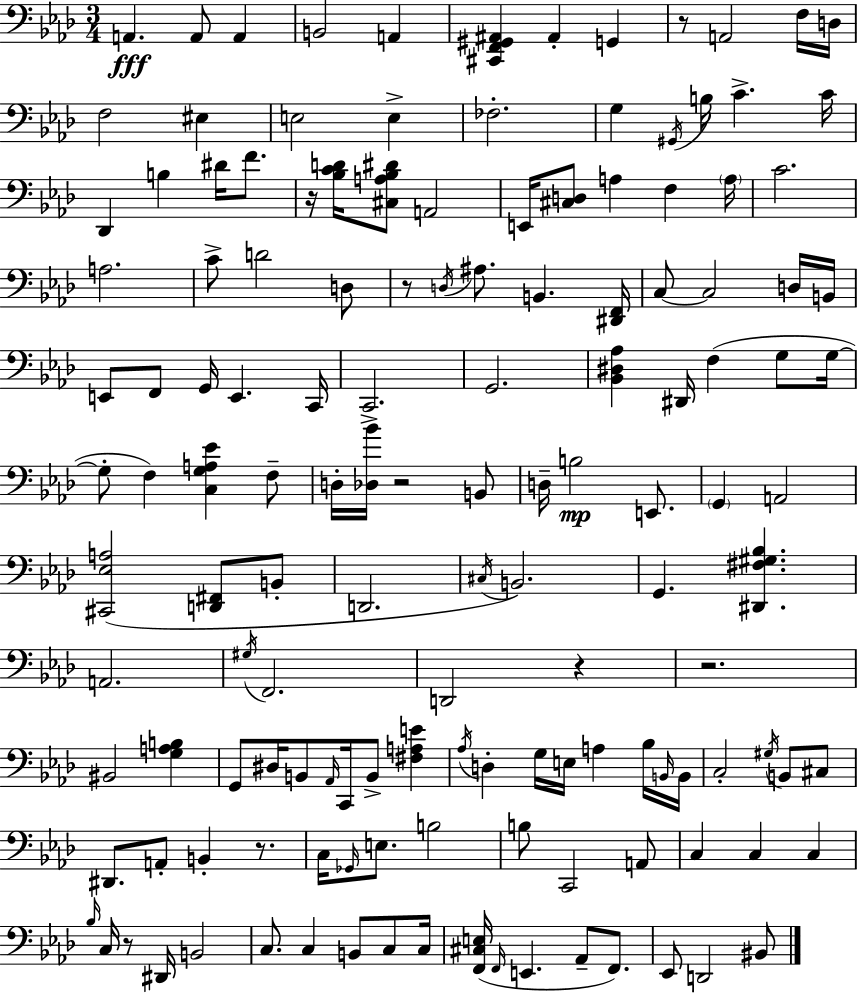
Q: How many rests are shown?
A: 8